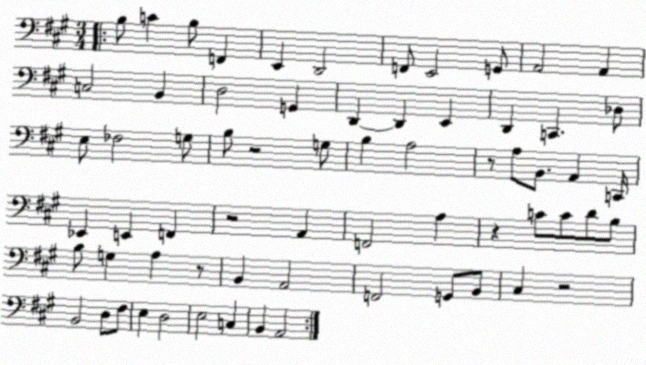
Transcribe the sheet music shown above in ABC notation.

X:1
T:
M:3/4
L:1/8
K:A clef=bass
|: B, =C2 B, =F,,2 | E,,2 D,,4 | =F,, E,,4 =G,, | A,,4 A,,2 |
=C,4 B,,2 | D,4 =G,,2 | D,,2- D,,2 E,,2 | D,,2 =C,,3 _D, |
E, _F,4 =G, | B, z4 =G, | B,2 A,4 | z A, B,,3/2 A,,2 =C,,/2 |
_E,,2 =E,,2 =F,,2 | z4 A,,2 | =F,,4 A,2 | z2 =C =C D B, |
B, =G,2 A,2 z | B,,2 A,,4 | =F,,4 =G,, B,, | C,2 z4 |
B,,4 D, F, | E,2 D,4 | E,4 =C,2 | B,,2 A,,4 :|